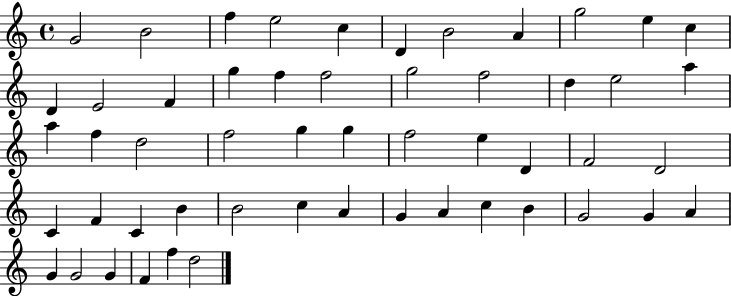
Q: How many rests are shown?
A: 0